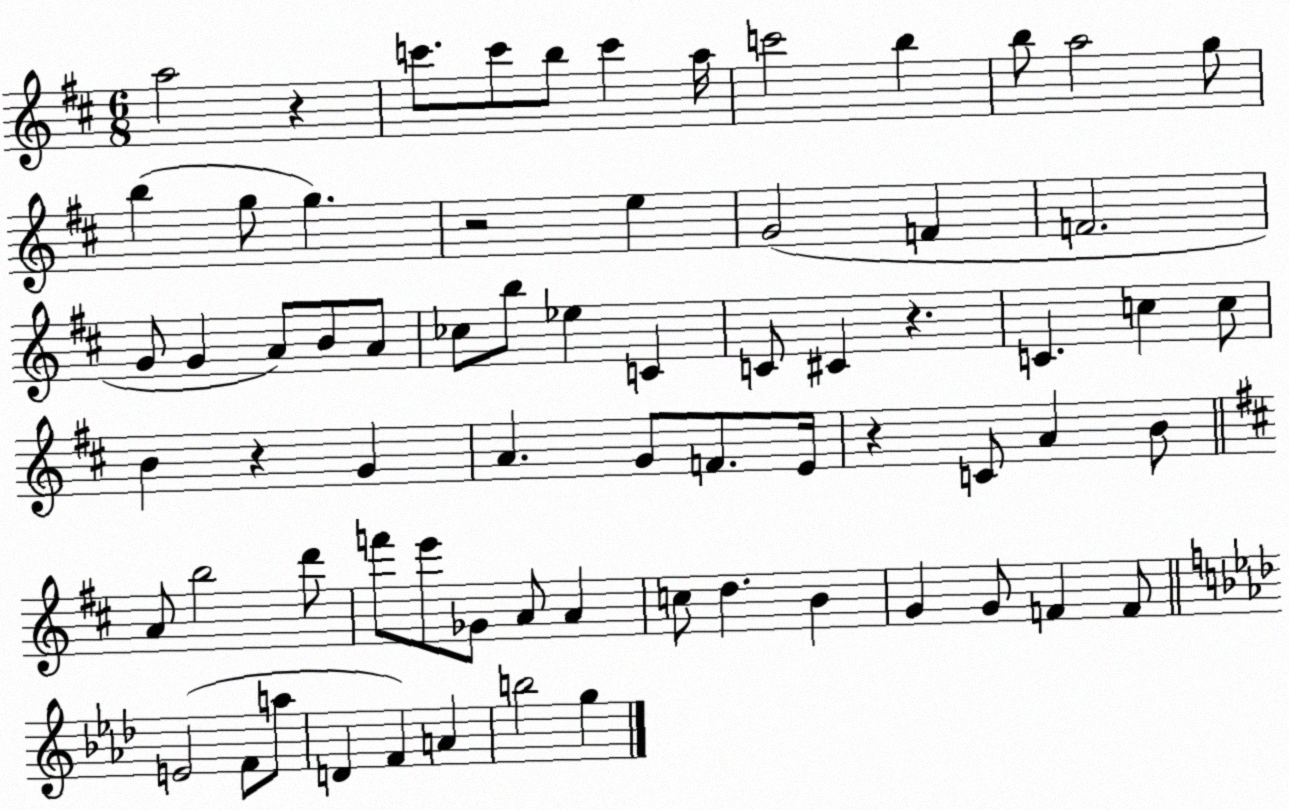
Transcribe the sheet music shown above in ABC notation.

X:1
T:
M:6/8
L:1/8
K:D
a4 z2 | =c'3/2 =c' b =c'2 a/2 | =c'4 b2 | b a4 g |
(b2 g g3) | z4 e2 | (G4 =F2 | =F6 |
G G2 A) B A | _c b _e2 =C2 | =C ^C2 z3 | =C3 =c2 =c |
B2 z2 G2 | A3 G =F3/2 E/2 | z2 =C A2 B ||
K:D
A b4 d' | =f' e' _G A A2 | =c d3 B2 | G2 G =F2 =F ||
K:Ab
(=E4 F =a | =D2 F2) =A2 | =b4 g2 |]